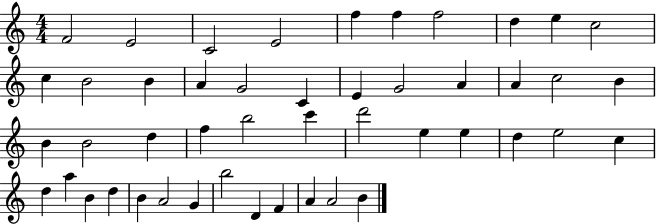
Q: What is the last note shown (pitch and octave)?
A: B4